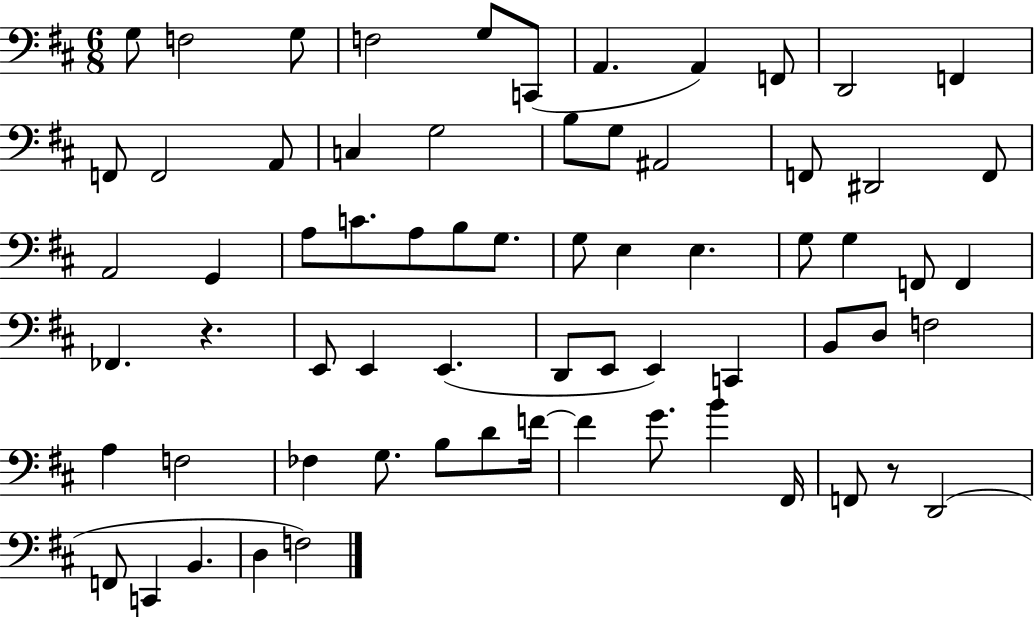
G3/e F3/h G3/e F3/h G3/e C2/e A2/q. A2/q F2/e D2/h F2/q F2/e F2/h A2/e C3/q G3/h B3/e G3/e A#2/h F2/e D#2/h F2/e A2/h G2/q A3/e C4/e. A3/e B3/e G3/e. G3/e E3/q E3/q. G3/e G3/q F2/e F2/q Fb2/q. R/q. E2/e E2/q E2/q. D2/e E2/e E2/q C2/q B2/e D3/e F3/h A3/q F3/h Fb3/q G3/e. B3/e D4/e F4/s F4/q G4/e. B4/q F#2/s F2/e R/e D2/h F2/e C2/q B2/q. D3/q F3/h